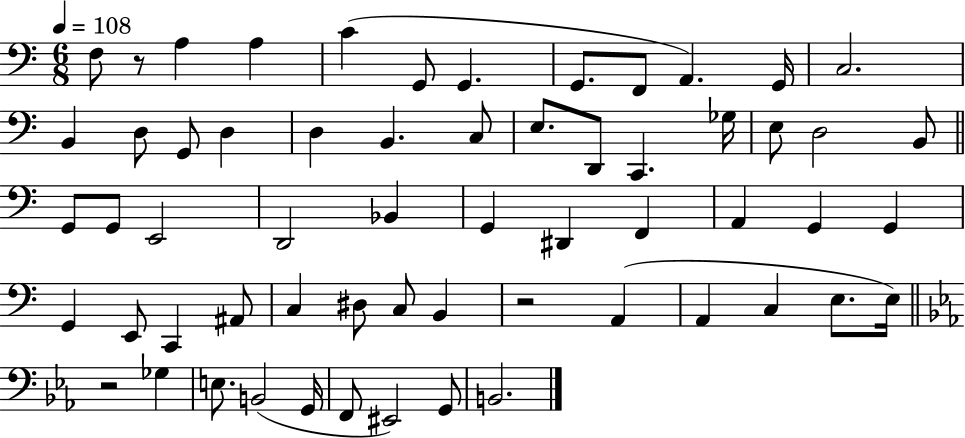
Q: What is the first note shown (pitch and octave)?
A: F3